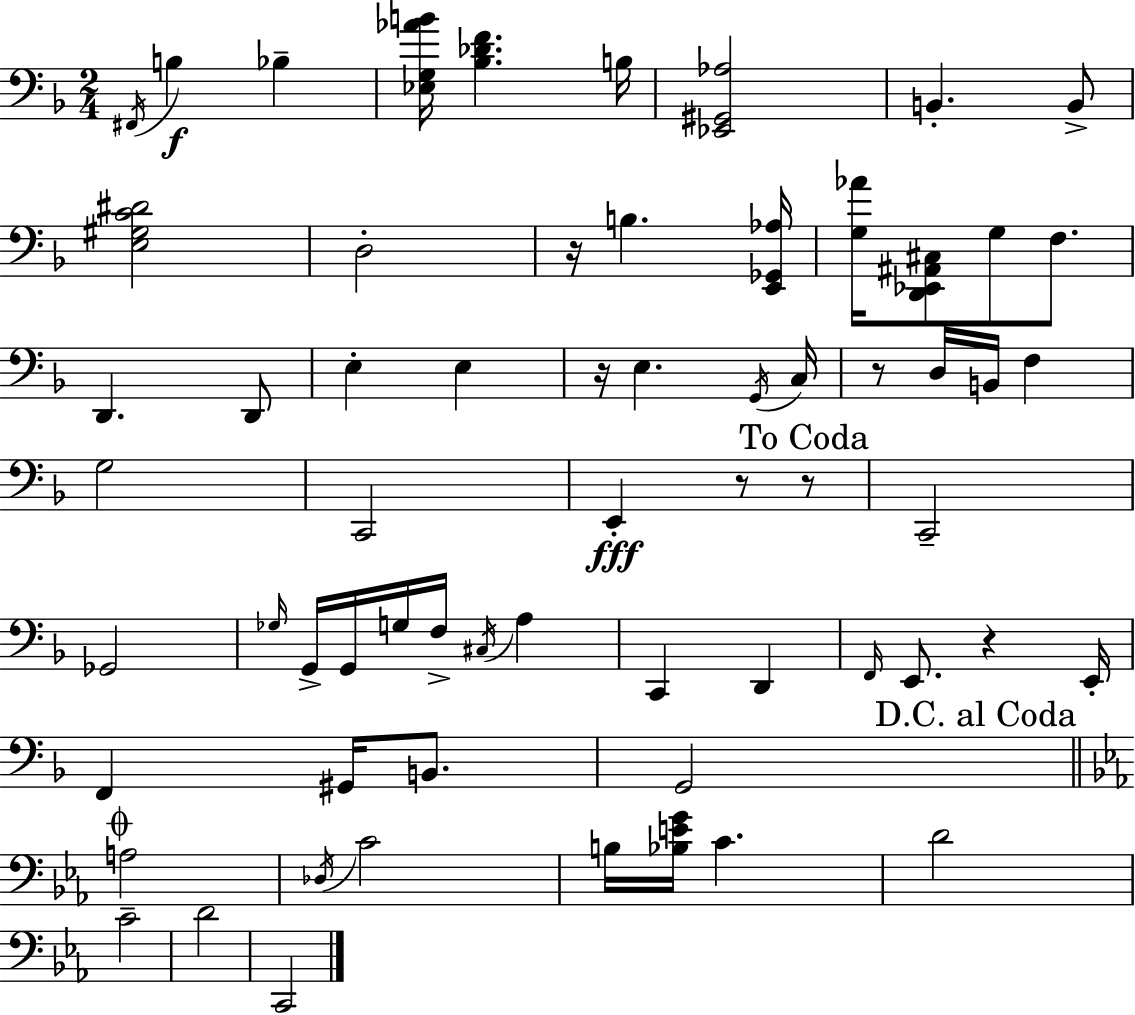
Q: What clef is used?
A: bass